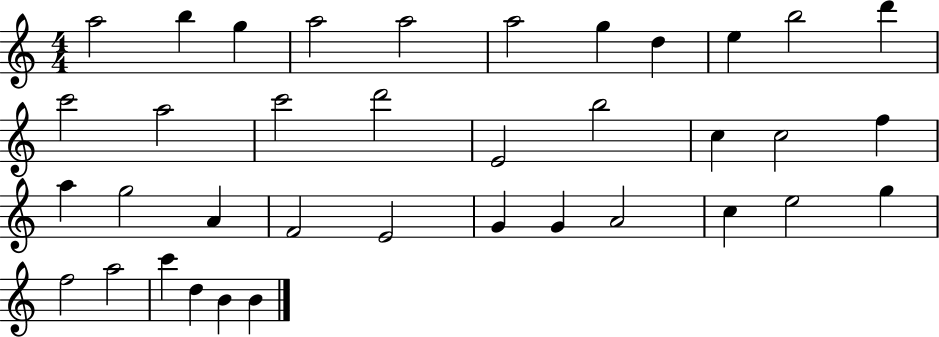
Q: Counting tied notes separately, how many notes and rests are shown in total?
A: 37